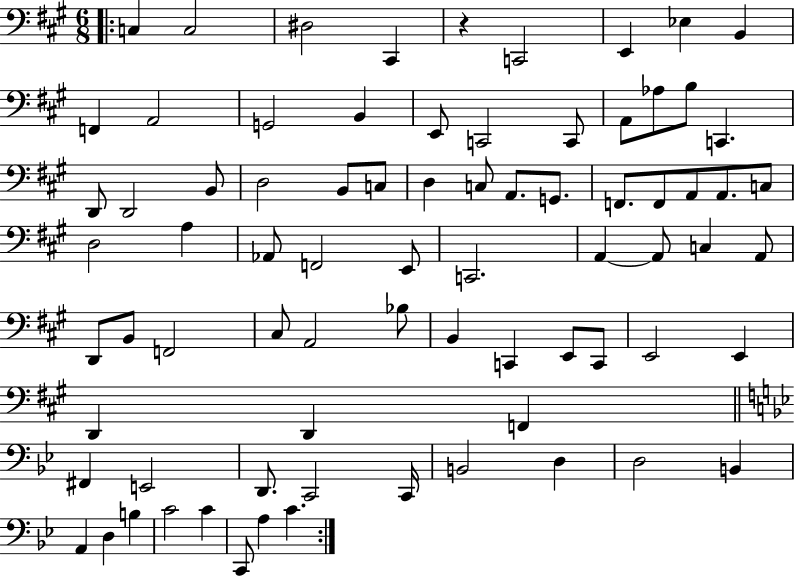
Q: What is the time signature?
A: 6/8